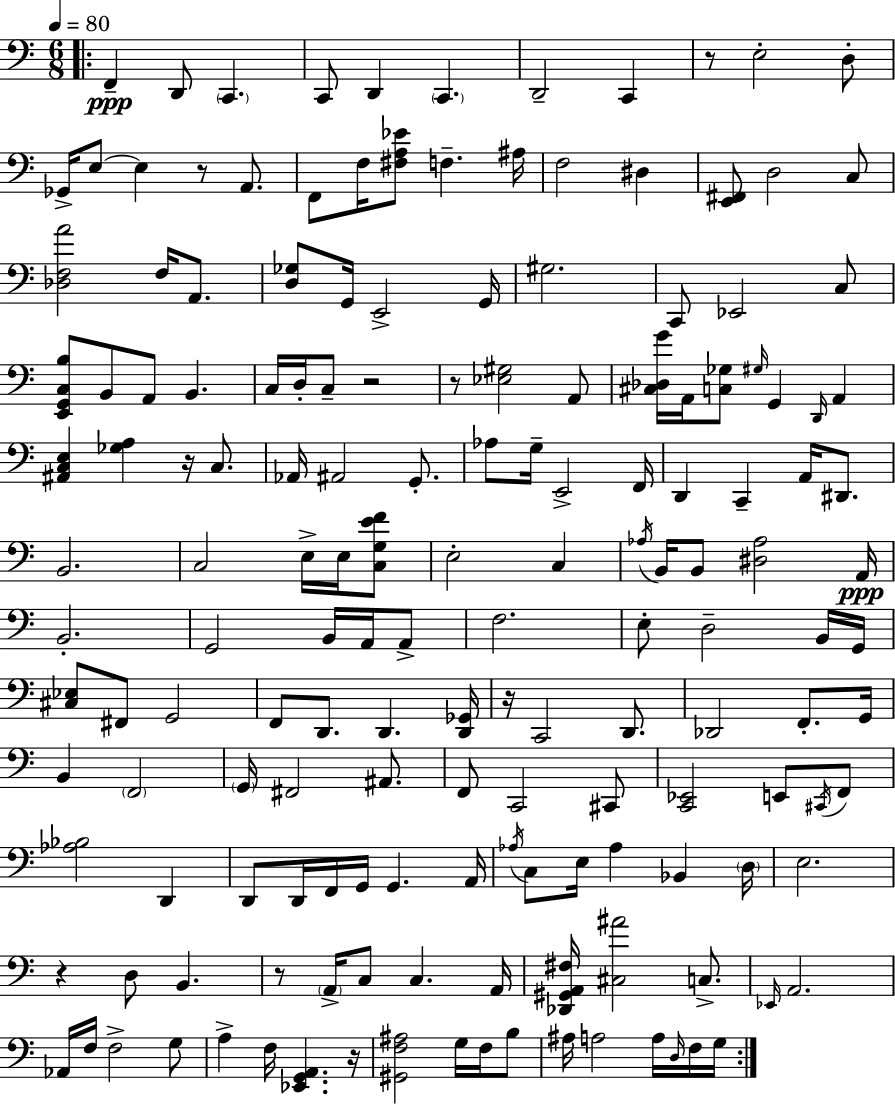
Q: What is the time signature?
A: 6/8